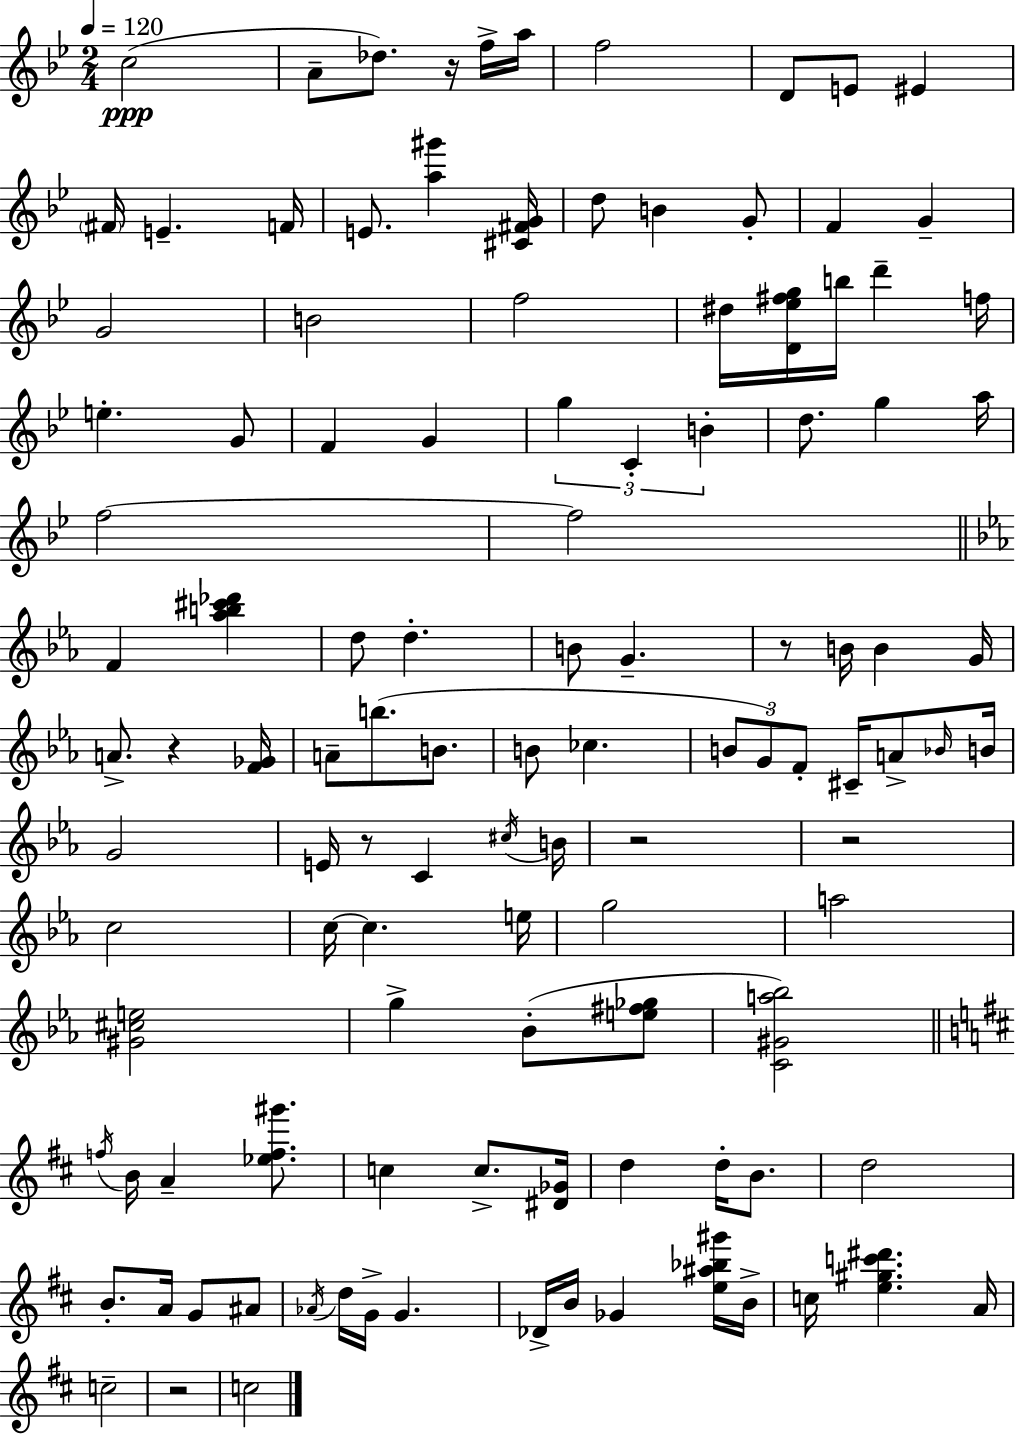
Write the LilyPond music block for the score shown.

{
  \clef treble
  \numericTimeSignature
  \time 2/4
  \key bes \major
  \tempo 4 = 120
  c''2(\ppp | a'8-- des''8.) r16 f''16-> a''16 | f''2 | d'8 e'8 eis'4 | \break \parenthesize fis'16 e'4.-- f'16 | e'8. <a'' gis'''>4 <cis' fis' g'>16 | d''8 b'4 g'8-. | f'4 g'4-- | \break g'2 | b'2 | f''2 | dis''16 <d' ees'' fis'' g''>16 b''16 d'''4-- f''16 | \break e''4.-. g'8 | f'4 g'4 | \tuplet 3/2 { g''4 c'4-. b'4-. } | d''8. g''4 a''16 | \break f''2~ | f''2 | \bar "||" \break \key c \minor f'4 <aes'' b'' cis''' des'''>4 | d''8 d''4.-. | b'8 g'4.-- | r8 b'16 b'4 g'16 | \break a'8.-> r4 <f' ges'>16 | a'8-- b''8.( b'8. | b'8 ces''4. | \tuplet 3/2 { b'8 g'8) f'8-. } cis'16-- a'8-> \grace { bes'16 } b'16 | \break g'2 | e'16 r8 c'4 \acciaccatura { cis''16 } b'16 | r2 | r2 | \break c''2 | c''16~ c''4. e''16 | g''2 | a''2 | \break <gis' cis'' e''>2 | g''4-> bes'8-.( <e'' fis'' ges''>8 | <c' gis' a'' bes''>2) | \bar "||" \break \key d \major \acciaccatura { f''16 } b'16 a'4-- <ees'' f'' gis'''>8. | c''4 c''8.-> <dis' ges'>16 | d''4 d''16-. b'8. | d''2 | \break b'8.-. a'16 g'8 ais'8 | \acciaccatura { aes'16 } d''16 g'16-> g'4. | des'16-> b'16 ges'4 <e'' ais'' bes'' gis'''>16 b'16-> | c''16 <e'' gis'' c''' dis'''>4. a'16 | \break c''2-- | r2 | c''2 | \bar "|."
}